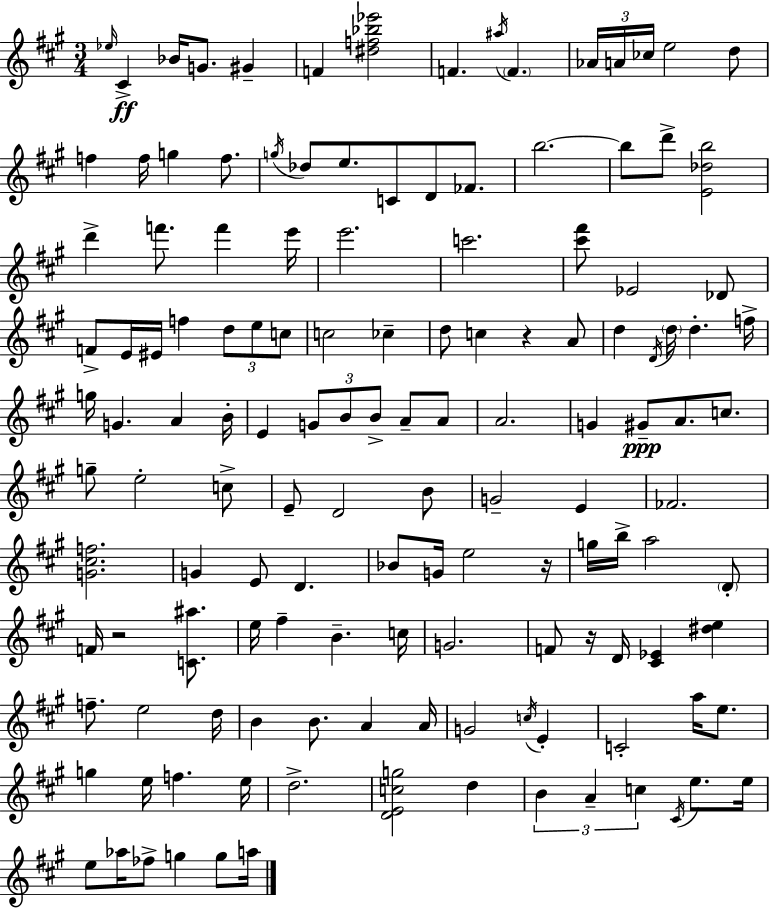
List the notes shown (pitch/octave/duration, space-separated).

{Eb5/s} C#4/q Bb4/s G4/e. G#4/q F4/q [D#5,F5,Bb5,Eb6]/h F4/q. {A#5/s} F4/q. 3(Ab4/s A4/s Cb5/s) E5/h D5/e F5/q F5/s G5/q F5/e. {G5/s} Db5/e E5/e. C4/e D4/e Fb4/e. B5/h. B5/e D6/e [E4,Db5,B5]/h D6/q F6/e. F6/q E6/s E6/h. C6/h. [C#6,F#6]/e Eb4/h Db4/e F4/e E4/s E#4/s F5/q 3(D5/e E5/e C5/e) C5/h Cb5/q D5/e C5/q R/q A4/e D5/q {D4/s} D5/s D5/q. F5/s G5/s G4/q. A4/q B4/s E4/q 3(G4/e B4/e B4/e) A4/e A4/e A4/h. G4/q G#4/e A4/e. C5/e. G5/e E5/h C5/e E4/e D4/h B4/e G4/h E4/q Fb4/h. [G4,C#5,F5]/h. G4/q E4/e D4/q. Bb4/e G4/s E5/h R/s G5/s B5/s A5/h D4/e F4/s R/h [C4,A#5]/e. E5/s F#5/q B4/q. C5/s G4/h. F4/e R/s D4/s [C#4,Eb4]/q [D#5,E5]/q F5/e. E5/h D5/s B4/q B4/e. A4/q A4/s G4/h {C5/s} E4/q C4/h A5/s E5/e. G5/q E5/s F5/q. E5/s D5/h. [D4,E4,C5,G5]/h D5/q 3(B4/q A4/q C5/q) {C#4/s} E5/e. E5/s E5/e Ab5/s Fb5/e G5/q G5/e A5/s